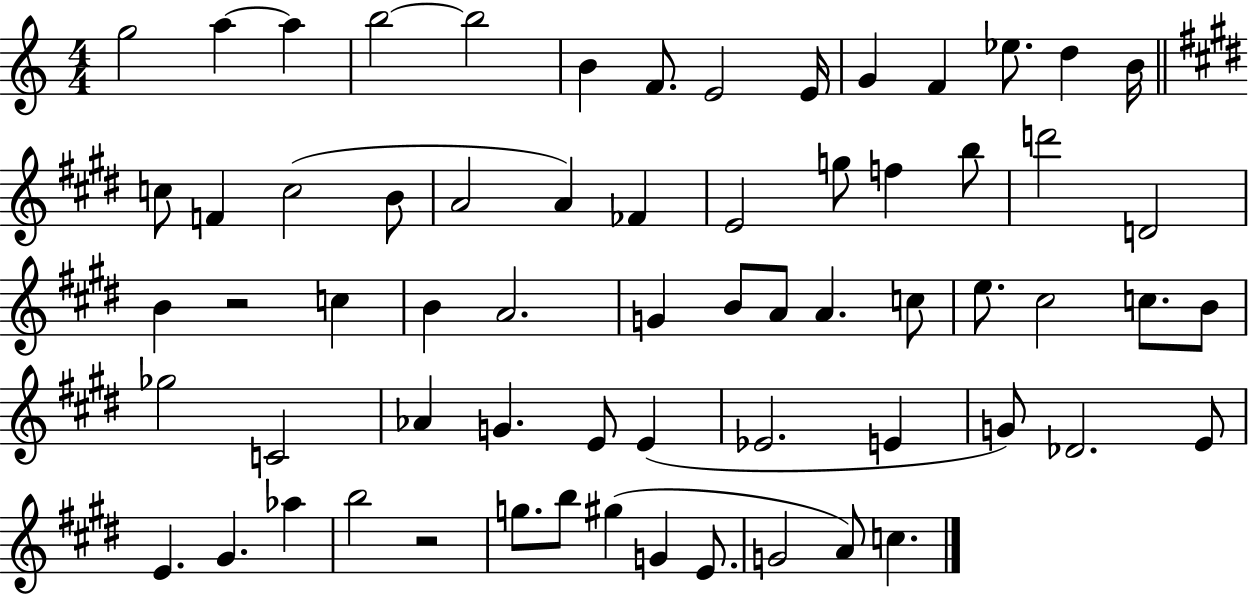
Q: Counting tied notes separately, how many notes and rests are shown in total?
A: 65